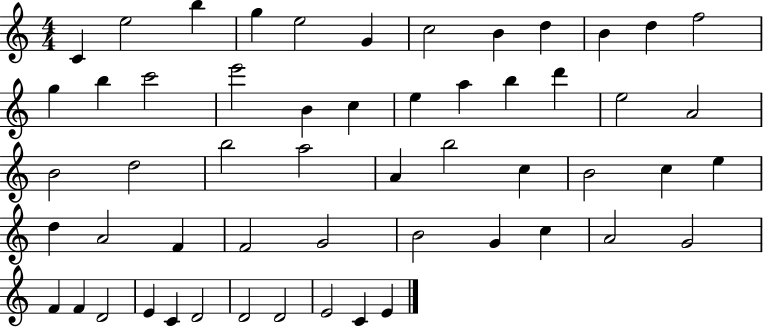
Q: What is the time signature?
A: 4/4